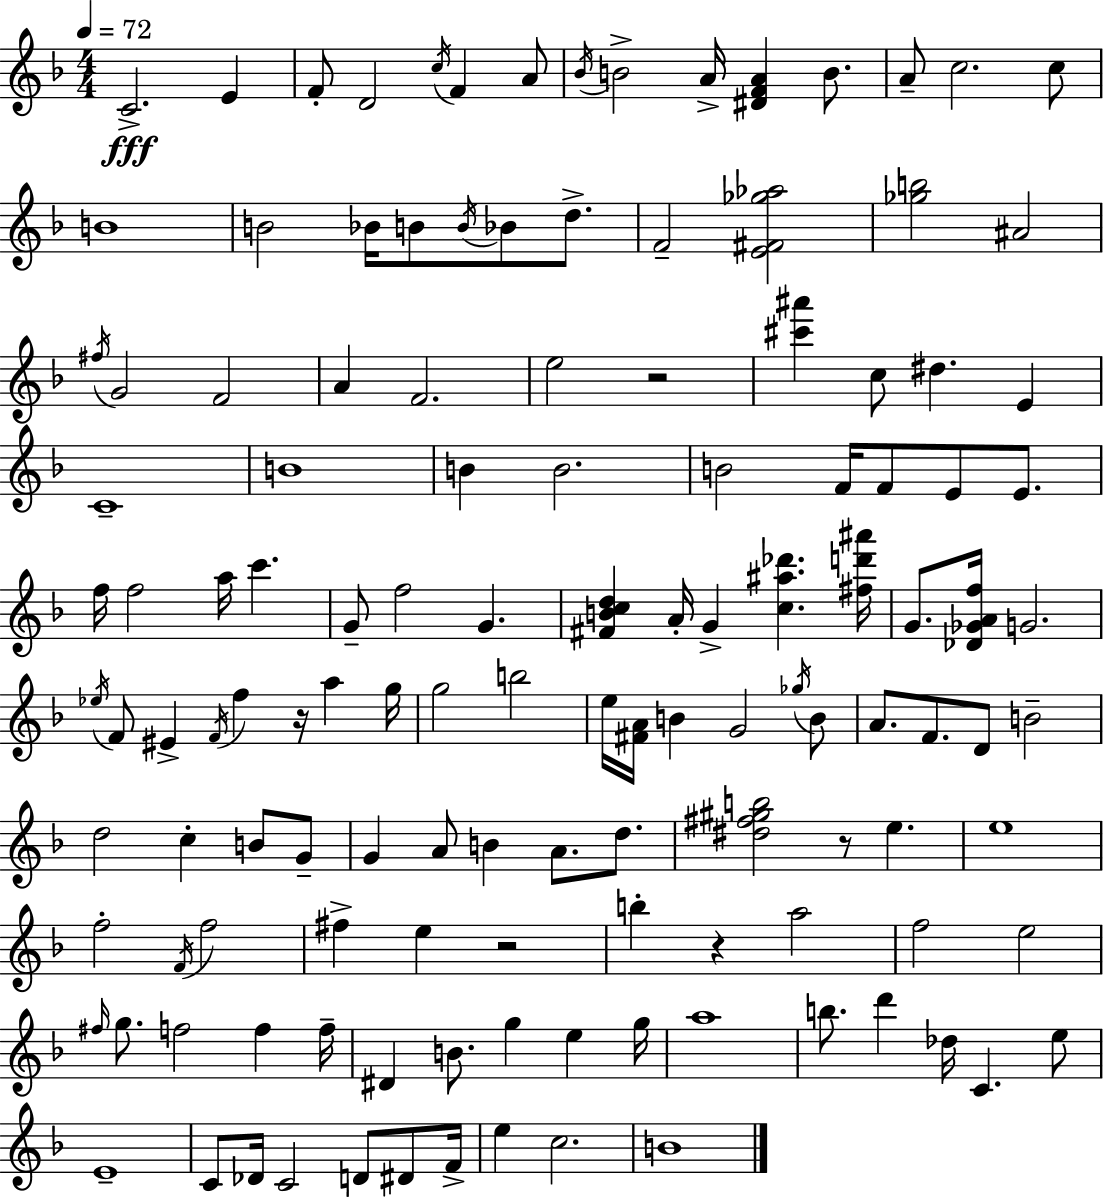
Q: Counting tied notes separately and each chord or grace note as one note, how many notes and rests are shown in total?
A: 131